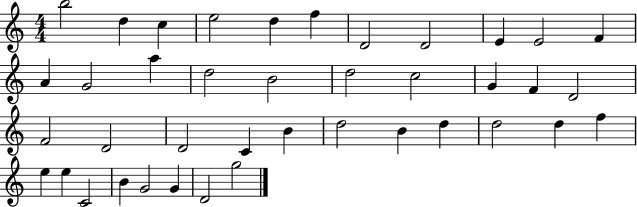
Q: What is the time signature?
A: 4/4